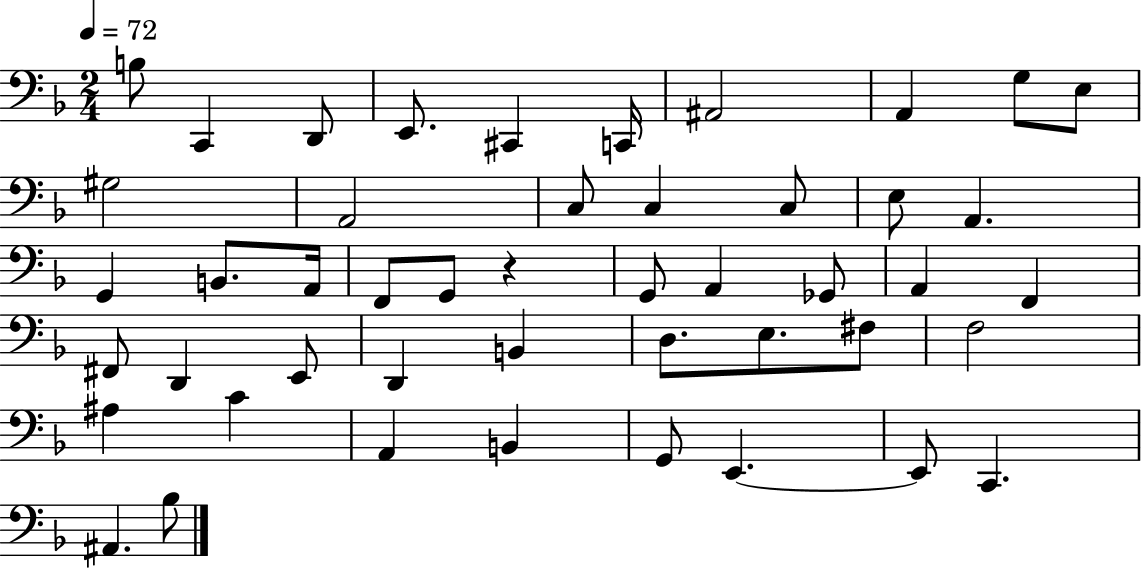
B3/e C2/q D2/e E2/e. C#2/q C2/s A#2/h A2/q G3/e E3/e G#3/h A2/h C3/e C3/q C3/e E3/e A2/q. G2/q B2/e. A2/s F2/e G2/e R/q G2/e A2/q Gb2/e A2/q F2/q F#2/e D2/q E2/e D2/q B2/q D3/e. E3/e. F#3/e F3/h A#3/q C4/q A2/q B2/q G2/e E2/q. E2/e C2/q. A#2/q. Bb3/e